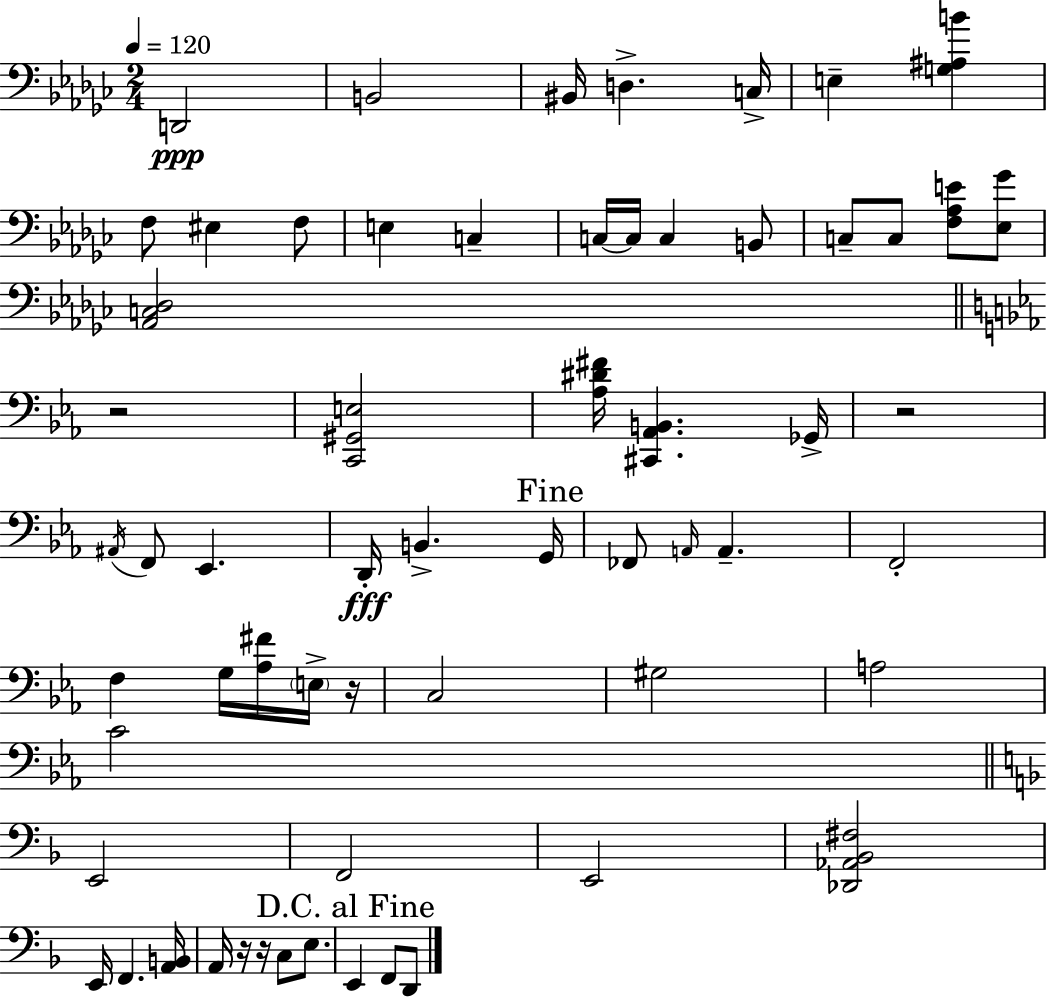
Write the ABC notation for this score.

X:1
T:
M:2/4
L:1/8
Q:1/4=120
K:Ebm clef=bass
!ppp!=D,,4 | =B,,4 | ^B,,/2 !accent!=D,3 !accent!=C,/2 | !tenuto!=E,2 [=G,^A,=B]2 |
F, ^E,2 F, | =E,2 !tenuto!=C,2 | =C,/2- =C,/2 =C,2 =B,, | !tenuto!=C, =C, [F,A,=E] [_E,G] |
[A,,=C,D,]4 ||
K:Eb clef=bass
z4 | [C,,^G,,=E,]4 | [A,^D^F]/2 [^C,,A,,=B,,]3 !accent!_G,,/2 | z4 |
{/^A,,/2} F,, E,,3 | !fff!.D,,/2 !accent!=B,,3 G,,/2 "^Fine"| _F,, {=A,,/2} !tenuto!=A,,3 | .F,,4 |
F,2 G,/2 [A,^F]/2 !accent!=E,/2 z/2 | C,4 | ^G,4 | =A,4 |
C4 ||
K:F clef=bass
E,,4 | F,,4 | E,,4 | [_D,,_A,,B,,^F,]4 |
E,,/2 F,,3 [A,,=B,,]/2 | A,,/2 z/2 z/2 C, E,3/2 | E,,2 F,, D,, "^D.C. al Fine"|]